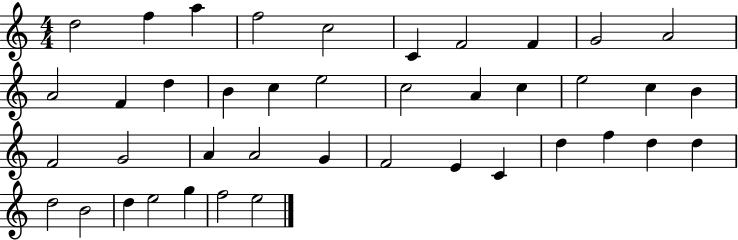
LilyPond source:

{
  \clef treble
  \numericTimeSignature
  \time 4/4
  \key c \major
  d''2 f''4 a''4 | f''2 c''2 | c'4 f'2 f'4 | g'2 a'2 | \break a'2 f'4 d''4 | b'4 c''4 e''2 | c''2 a'4 c''4 | e''2 c''4 b'4 | \break f'2 g'2 | a'4 a'2 g'4 | f'2 e'4 c'4 | d''4 f''4 d''4 d''4 | \break d''2 b'2 | d''4 e''2 g''4 | f''2 e''2 | \bar "|."
}